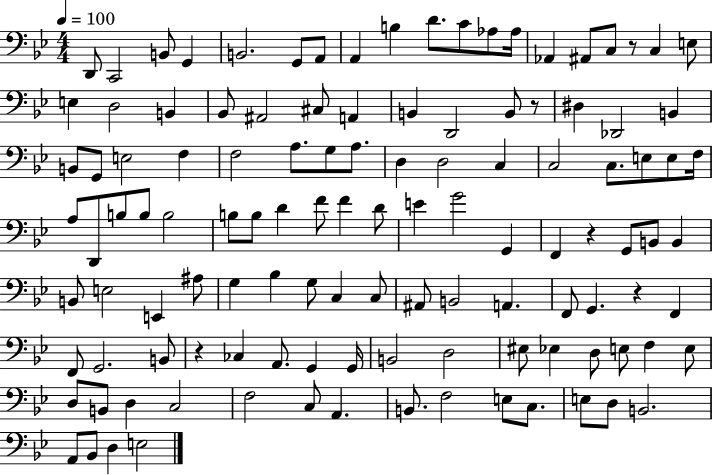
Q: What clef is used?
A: bass